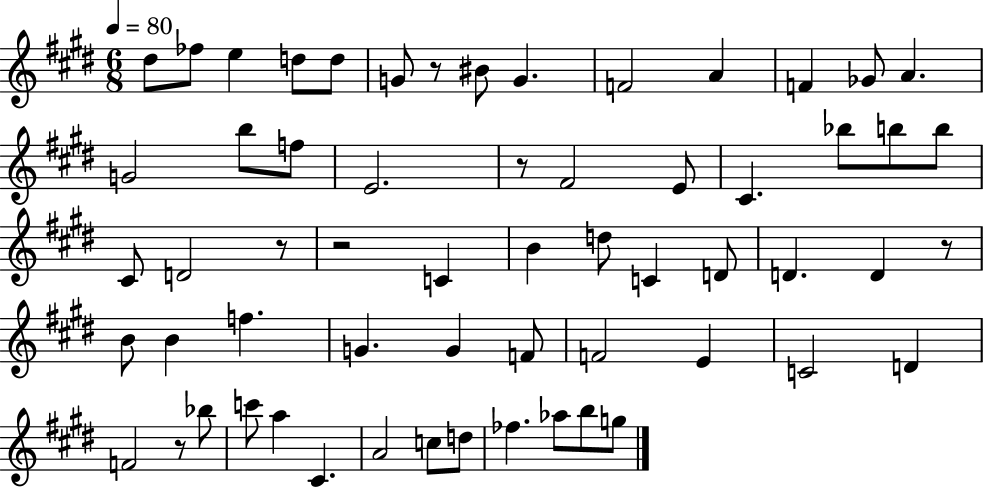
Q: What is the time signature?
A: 6/8